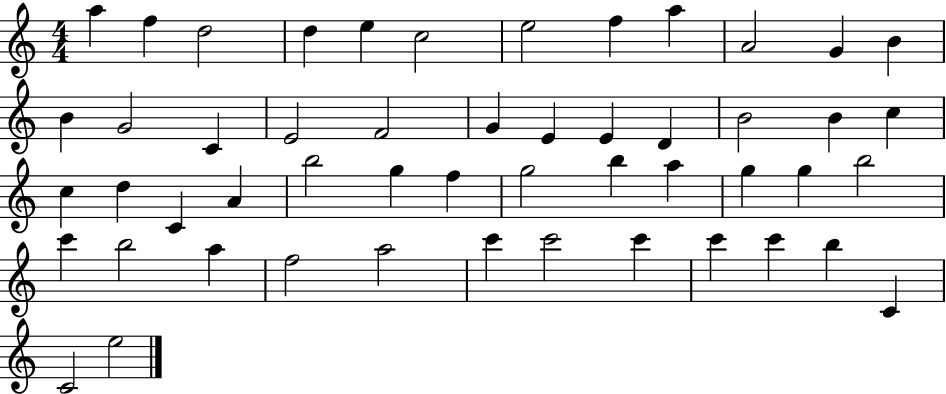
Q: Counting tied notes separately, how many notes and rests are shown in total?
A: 51